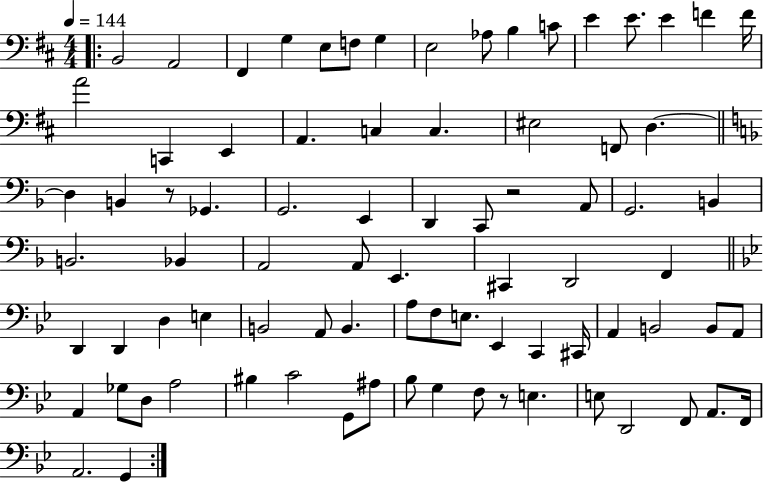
B2/h A2/h F#2/q G3/q E3/e F3/e G3/q E3/h Ab3/e B3/q C4/e E4/q E4/e. E4/q F4/q F4/s A4/h C2/q E2/q A2/q. C3/q C3/q. E#3/h F2/e D3/q. D3/q B2/q R/e Gb2/q. G2/h. E2/q D2/q C2/e R/h A2/e G2/h. B2/q B2/h. Bb2/q A2/h A2/e E2/q. C#2/q D2/h F2/q D2/q D2/q D3/q E3/q B2/h A2/e B2/q. A3/e F3/e E3/e. Eb2/q C2/q C#2/s A2/q B2/h B2/e A2/e A2/q Gb3/e D3/e A3/h B#3/q C4/h G2/e A#3/e Bb3/e G3/q F3/e R/e E3/q. E3/e D2/h F2/e A2/e. F2/s A2/h. G2/q